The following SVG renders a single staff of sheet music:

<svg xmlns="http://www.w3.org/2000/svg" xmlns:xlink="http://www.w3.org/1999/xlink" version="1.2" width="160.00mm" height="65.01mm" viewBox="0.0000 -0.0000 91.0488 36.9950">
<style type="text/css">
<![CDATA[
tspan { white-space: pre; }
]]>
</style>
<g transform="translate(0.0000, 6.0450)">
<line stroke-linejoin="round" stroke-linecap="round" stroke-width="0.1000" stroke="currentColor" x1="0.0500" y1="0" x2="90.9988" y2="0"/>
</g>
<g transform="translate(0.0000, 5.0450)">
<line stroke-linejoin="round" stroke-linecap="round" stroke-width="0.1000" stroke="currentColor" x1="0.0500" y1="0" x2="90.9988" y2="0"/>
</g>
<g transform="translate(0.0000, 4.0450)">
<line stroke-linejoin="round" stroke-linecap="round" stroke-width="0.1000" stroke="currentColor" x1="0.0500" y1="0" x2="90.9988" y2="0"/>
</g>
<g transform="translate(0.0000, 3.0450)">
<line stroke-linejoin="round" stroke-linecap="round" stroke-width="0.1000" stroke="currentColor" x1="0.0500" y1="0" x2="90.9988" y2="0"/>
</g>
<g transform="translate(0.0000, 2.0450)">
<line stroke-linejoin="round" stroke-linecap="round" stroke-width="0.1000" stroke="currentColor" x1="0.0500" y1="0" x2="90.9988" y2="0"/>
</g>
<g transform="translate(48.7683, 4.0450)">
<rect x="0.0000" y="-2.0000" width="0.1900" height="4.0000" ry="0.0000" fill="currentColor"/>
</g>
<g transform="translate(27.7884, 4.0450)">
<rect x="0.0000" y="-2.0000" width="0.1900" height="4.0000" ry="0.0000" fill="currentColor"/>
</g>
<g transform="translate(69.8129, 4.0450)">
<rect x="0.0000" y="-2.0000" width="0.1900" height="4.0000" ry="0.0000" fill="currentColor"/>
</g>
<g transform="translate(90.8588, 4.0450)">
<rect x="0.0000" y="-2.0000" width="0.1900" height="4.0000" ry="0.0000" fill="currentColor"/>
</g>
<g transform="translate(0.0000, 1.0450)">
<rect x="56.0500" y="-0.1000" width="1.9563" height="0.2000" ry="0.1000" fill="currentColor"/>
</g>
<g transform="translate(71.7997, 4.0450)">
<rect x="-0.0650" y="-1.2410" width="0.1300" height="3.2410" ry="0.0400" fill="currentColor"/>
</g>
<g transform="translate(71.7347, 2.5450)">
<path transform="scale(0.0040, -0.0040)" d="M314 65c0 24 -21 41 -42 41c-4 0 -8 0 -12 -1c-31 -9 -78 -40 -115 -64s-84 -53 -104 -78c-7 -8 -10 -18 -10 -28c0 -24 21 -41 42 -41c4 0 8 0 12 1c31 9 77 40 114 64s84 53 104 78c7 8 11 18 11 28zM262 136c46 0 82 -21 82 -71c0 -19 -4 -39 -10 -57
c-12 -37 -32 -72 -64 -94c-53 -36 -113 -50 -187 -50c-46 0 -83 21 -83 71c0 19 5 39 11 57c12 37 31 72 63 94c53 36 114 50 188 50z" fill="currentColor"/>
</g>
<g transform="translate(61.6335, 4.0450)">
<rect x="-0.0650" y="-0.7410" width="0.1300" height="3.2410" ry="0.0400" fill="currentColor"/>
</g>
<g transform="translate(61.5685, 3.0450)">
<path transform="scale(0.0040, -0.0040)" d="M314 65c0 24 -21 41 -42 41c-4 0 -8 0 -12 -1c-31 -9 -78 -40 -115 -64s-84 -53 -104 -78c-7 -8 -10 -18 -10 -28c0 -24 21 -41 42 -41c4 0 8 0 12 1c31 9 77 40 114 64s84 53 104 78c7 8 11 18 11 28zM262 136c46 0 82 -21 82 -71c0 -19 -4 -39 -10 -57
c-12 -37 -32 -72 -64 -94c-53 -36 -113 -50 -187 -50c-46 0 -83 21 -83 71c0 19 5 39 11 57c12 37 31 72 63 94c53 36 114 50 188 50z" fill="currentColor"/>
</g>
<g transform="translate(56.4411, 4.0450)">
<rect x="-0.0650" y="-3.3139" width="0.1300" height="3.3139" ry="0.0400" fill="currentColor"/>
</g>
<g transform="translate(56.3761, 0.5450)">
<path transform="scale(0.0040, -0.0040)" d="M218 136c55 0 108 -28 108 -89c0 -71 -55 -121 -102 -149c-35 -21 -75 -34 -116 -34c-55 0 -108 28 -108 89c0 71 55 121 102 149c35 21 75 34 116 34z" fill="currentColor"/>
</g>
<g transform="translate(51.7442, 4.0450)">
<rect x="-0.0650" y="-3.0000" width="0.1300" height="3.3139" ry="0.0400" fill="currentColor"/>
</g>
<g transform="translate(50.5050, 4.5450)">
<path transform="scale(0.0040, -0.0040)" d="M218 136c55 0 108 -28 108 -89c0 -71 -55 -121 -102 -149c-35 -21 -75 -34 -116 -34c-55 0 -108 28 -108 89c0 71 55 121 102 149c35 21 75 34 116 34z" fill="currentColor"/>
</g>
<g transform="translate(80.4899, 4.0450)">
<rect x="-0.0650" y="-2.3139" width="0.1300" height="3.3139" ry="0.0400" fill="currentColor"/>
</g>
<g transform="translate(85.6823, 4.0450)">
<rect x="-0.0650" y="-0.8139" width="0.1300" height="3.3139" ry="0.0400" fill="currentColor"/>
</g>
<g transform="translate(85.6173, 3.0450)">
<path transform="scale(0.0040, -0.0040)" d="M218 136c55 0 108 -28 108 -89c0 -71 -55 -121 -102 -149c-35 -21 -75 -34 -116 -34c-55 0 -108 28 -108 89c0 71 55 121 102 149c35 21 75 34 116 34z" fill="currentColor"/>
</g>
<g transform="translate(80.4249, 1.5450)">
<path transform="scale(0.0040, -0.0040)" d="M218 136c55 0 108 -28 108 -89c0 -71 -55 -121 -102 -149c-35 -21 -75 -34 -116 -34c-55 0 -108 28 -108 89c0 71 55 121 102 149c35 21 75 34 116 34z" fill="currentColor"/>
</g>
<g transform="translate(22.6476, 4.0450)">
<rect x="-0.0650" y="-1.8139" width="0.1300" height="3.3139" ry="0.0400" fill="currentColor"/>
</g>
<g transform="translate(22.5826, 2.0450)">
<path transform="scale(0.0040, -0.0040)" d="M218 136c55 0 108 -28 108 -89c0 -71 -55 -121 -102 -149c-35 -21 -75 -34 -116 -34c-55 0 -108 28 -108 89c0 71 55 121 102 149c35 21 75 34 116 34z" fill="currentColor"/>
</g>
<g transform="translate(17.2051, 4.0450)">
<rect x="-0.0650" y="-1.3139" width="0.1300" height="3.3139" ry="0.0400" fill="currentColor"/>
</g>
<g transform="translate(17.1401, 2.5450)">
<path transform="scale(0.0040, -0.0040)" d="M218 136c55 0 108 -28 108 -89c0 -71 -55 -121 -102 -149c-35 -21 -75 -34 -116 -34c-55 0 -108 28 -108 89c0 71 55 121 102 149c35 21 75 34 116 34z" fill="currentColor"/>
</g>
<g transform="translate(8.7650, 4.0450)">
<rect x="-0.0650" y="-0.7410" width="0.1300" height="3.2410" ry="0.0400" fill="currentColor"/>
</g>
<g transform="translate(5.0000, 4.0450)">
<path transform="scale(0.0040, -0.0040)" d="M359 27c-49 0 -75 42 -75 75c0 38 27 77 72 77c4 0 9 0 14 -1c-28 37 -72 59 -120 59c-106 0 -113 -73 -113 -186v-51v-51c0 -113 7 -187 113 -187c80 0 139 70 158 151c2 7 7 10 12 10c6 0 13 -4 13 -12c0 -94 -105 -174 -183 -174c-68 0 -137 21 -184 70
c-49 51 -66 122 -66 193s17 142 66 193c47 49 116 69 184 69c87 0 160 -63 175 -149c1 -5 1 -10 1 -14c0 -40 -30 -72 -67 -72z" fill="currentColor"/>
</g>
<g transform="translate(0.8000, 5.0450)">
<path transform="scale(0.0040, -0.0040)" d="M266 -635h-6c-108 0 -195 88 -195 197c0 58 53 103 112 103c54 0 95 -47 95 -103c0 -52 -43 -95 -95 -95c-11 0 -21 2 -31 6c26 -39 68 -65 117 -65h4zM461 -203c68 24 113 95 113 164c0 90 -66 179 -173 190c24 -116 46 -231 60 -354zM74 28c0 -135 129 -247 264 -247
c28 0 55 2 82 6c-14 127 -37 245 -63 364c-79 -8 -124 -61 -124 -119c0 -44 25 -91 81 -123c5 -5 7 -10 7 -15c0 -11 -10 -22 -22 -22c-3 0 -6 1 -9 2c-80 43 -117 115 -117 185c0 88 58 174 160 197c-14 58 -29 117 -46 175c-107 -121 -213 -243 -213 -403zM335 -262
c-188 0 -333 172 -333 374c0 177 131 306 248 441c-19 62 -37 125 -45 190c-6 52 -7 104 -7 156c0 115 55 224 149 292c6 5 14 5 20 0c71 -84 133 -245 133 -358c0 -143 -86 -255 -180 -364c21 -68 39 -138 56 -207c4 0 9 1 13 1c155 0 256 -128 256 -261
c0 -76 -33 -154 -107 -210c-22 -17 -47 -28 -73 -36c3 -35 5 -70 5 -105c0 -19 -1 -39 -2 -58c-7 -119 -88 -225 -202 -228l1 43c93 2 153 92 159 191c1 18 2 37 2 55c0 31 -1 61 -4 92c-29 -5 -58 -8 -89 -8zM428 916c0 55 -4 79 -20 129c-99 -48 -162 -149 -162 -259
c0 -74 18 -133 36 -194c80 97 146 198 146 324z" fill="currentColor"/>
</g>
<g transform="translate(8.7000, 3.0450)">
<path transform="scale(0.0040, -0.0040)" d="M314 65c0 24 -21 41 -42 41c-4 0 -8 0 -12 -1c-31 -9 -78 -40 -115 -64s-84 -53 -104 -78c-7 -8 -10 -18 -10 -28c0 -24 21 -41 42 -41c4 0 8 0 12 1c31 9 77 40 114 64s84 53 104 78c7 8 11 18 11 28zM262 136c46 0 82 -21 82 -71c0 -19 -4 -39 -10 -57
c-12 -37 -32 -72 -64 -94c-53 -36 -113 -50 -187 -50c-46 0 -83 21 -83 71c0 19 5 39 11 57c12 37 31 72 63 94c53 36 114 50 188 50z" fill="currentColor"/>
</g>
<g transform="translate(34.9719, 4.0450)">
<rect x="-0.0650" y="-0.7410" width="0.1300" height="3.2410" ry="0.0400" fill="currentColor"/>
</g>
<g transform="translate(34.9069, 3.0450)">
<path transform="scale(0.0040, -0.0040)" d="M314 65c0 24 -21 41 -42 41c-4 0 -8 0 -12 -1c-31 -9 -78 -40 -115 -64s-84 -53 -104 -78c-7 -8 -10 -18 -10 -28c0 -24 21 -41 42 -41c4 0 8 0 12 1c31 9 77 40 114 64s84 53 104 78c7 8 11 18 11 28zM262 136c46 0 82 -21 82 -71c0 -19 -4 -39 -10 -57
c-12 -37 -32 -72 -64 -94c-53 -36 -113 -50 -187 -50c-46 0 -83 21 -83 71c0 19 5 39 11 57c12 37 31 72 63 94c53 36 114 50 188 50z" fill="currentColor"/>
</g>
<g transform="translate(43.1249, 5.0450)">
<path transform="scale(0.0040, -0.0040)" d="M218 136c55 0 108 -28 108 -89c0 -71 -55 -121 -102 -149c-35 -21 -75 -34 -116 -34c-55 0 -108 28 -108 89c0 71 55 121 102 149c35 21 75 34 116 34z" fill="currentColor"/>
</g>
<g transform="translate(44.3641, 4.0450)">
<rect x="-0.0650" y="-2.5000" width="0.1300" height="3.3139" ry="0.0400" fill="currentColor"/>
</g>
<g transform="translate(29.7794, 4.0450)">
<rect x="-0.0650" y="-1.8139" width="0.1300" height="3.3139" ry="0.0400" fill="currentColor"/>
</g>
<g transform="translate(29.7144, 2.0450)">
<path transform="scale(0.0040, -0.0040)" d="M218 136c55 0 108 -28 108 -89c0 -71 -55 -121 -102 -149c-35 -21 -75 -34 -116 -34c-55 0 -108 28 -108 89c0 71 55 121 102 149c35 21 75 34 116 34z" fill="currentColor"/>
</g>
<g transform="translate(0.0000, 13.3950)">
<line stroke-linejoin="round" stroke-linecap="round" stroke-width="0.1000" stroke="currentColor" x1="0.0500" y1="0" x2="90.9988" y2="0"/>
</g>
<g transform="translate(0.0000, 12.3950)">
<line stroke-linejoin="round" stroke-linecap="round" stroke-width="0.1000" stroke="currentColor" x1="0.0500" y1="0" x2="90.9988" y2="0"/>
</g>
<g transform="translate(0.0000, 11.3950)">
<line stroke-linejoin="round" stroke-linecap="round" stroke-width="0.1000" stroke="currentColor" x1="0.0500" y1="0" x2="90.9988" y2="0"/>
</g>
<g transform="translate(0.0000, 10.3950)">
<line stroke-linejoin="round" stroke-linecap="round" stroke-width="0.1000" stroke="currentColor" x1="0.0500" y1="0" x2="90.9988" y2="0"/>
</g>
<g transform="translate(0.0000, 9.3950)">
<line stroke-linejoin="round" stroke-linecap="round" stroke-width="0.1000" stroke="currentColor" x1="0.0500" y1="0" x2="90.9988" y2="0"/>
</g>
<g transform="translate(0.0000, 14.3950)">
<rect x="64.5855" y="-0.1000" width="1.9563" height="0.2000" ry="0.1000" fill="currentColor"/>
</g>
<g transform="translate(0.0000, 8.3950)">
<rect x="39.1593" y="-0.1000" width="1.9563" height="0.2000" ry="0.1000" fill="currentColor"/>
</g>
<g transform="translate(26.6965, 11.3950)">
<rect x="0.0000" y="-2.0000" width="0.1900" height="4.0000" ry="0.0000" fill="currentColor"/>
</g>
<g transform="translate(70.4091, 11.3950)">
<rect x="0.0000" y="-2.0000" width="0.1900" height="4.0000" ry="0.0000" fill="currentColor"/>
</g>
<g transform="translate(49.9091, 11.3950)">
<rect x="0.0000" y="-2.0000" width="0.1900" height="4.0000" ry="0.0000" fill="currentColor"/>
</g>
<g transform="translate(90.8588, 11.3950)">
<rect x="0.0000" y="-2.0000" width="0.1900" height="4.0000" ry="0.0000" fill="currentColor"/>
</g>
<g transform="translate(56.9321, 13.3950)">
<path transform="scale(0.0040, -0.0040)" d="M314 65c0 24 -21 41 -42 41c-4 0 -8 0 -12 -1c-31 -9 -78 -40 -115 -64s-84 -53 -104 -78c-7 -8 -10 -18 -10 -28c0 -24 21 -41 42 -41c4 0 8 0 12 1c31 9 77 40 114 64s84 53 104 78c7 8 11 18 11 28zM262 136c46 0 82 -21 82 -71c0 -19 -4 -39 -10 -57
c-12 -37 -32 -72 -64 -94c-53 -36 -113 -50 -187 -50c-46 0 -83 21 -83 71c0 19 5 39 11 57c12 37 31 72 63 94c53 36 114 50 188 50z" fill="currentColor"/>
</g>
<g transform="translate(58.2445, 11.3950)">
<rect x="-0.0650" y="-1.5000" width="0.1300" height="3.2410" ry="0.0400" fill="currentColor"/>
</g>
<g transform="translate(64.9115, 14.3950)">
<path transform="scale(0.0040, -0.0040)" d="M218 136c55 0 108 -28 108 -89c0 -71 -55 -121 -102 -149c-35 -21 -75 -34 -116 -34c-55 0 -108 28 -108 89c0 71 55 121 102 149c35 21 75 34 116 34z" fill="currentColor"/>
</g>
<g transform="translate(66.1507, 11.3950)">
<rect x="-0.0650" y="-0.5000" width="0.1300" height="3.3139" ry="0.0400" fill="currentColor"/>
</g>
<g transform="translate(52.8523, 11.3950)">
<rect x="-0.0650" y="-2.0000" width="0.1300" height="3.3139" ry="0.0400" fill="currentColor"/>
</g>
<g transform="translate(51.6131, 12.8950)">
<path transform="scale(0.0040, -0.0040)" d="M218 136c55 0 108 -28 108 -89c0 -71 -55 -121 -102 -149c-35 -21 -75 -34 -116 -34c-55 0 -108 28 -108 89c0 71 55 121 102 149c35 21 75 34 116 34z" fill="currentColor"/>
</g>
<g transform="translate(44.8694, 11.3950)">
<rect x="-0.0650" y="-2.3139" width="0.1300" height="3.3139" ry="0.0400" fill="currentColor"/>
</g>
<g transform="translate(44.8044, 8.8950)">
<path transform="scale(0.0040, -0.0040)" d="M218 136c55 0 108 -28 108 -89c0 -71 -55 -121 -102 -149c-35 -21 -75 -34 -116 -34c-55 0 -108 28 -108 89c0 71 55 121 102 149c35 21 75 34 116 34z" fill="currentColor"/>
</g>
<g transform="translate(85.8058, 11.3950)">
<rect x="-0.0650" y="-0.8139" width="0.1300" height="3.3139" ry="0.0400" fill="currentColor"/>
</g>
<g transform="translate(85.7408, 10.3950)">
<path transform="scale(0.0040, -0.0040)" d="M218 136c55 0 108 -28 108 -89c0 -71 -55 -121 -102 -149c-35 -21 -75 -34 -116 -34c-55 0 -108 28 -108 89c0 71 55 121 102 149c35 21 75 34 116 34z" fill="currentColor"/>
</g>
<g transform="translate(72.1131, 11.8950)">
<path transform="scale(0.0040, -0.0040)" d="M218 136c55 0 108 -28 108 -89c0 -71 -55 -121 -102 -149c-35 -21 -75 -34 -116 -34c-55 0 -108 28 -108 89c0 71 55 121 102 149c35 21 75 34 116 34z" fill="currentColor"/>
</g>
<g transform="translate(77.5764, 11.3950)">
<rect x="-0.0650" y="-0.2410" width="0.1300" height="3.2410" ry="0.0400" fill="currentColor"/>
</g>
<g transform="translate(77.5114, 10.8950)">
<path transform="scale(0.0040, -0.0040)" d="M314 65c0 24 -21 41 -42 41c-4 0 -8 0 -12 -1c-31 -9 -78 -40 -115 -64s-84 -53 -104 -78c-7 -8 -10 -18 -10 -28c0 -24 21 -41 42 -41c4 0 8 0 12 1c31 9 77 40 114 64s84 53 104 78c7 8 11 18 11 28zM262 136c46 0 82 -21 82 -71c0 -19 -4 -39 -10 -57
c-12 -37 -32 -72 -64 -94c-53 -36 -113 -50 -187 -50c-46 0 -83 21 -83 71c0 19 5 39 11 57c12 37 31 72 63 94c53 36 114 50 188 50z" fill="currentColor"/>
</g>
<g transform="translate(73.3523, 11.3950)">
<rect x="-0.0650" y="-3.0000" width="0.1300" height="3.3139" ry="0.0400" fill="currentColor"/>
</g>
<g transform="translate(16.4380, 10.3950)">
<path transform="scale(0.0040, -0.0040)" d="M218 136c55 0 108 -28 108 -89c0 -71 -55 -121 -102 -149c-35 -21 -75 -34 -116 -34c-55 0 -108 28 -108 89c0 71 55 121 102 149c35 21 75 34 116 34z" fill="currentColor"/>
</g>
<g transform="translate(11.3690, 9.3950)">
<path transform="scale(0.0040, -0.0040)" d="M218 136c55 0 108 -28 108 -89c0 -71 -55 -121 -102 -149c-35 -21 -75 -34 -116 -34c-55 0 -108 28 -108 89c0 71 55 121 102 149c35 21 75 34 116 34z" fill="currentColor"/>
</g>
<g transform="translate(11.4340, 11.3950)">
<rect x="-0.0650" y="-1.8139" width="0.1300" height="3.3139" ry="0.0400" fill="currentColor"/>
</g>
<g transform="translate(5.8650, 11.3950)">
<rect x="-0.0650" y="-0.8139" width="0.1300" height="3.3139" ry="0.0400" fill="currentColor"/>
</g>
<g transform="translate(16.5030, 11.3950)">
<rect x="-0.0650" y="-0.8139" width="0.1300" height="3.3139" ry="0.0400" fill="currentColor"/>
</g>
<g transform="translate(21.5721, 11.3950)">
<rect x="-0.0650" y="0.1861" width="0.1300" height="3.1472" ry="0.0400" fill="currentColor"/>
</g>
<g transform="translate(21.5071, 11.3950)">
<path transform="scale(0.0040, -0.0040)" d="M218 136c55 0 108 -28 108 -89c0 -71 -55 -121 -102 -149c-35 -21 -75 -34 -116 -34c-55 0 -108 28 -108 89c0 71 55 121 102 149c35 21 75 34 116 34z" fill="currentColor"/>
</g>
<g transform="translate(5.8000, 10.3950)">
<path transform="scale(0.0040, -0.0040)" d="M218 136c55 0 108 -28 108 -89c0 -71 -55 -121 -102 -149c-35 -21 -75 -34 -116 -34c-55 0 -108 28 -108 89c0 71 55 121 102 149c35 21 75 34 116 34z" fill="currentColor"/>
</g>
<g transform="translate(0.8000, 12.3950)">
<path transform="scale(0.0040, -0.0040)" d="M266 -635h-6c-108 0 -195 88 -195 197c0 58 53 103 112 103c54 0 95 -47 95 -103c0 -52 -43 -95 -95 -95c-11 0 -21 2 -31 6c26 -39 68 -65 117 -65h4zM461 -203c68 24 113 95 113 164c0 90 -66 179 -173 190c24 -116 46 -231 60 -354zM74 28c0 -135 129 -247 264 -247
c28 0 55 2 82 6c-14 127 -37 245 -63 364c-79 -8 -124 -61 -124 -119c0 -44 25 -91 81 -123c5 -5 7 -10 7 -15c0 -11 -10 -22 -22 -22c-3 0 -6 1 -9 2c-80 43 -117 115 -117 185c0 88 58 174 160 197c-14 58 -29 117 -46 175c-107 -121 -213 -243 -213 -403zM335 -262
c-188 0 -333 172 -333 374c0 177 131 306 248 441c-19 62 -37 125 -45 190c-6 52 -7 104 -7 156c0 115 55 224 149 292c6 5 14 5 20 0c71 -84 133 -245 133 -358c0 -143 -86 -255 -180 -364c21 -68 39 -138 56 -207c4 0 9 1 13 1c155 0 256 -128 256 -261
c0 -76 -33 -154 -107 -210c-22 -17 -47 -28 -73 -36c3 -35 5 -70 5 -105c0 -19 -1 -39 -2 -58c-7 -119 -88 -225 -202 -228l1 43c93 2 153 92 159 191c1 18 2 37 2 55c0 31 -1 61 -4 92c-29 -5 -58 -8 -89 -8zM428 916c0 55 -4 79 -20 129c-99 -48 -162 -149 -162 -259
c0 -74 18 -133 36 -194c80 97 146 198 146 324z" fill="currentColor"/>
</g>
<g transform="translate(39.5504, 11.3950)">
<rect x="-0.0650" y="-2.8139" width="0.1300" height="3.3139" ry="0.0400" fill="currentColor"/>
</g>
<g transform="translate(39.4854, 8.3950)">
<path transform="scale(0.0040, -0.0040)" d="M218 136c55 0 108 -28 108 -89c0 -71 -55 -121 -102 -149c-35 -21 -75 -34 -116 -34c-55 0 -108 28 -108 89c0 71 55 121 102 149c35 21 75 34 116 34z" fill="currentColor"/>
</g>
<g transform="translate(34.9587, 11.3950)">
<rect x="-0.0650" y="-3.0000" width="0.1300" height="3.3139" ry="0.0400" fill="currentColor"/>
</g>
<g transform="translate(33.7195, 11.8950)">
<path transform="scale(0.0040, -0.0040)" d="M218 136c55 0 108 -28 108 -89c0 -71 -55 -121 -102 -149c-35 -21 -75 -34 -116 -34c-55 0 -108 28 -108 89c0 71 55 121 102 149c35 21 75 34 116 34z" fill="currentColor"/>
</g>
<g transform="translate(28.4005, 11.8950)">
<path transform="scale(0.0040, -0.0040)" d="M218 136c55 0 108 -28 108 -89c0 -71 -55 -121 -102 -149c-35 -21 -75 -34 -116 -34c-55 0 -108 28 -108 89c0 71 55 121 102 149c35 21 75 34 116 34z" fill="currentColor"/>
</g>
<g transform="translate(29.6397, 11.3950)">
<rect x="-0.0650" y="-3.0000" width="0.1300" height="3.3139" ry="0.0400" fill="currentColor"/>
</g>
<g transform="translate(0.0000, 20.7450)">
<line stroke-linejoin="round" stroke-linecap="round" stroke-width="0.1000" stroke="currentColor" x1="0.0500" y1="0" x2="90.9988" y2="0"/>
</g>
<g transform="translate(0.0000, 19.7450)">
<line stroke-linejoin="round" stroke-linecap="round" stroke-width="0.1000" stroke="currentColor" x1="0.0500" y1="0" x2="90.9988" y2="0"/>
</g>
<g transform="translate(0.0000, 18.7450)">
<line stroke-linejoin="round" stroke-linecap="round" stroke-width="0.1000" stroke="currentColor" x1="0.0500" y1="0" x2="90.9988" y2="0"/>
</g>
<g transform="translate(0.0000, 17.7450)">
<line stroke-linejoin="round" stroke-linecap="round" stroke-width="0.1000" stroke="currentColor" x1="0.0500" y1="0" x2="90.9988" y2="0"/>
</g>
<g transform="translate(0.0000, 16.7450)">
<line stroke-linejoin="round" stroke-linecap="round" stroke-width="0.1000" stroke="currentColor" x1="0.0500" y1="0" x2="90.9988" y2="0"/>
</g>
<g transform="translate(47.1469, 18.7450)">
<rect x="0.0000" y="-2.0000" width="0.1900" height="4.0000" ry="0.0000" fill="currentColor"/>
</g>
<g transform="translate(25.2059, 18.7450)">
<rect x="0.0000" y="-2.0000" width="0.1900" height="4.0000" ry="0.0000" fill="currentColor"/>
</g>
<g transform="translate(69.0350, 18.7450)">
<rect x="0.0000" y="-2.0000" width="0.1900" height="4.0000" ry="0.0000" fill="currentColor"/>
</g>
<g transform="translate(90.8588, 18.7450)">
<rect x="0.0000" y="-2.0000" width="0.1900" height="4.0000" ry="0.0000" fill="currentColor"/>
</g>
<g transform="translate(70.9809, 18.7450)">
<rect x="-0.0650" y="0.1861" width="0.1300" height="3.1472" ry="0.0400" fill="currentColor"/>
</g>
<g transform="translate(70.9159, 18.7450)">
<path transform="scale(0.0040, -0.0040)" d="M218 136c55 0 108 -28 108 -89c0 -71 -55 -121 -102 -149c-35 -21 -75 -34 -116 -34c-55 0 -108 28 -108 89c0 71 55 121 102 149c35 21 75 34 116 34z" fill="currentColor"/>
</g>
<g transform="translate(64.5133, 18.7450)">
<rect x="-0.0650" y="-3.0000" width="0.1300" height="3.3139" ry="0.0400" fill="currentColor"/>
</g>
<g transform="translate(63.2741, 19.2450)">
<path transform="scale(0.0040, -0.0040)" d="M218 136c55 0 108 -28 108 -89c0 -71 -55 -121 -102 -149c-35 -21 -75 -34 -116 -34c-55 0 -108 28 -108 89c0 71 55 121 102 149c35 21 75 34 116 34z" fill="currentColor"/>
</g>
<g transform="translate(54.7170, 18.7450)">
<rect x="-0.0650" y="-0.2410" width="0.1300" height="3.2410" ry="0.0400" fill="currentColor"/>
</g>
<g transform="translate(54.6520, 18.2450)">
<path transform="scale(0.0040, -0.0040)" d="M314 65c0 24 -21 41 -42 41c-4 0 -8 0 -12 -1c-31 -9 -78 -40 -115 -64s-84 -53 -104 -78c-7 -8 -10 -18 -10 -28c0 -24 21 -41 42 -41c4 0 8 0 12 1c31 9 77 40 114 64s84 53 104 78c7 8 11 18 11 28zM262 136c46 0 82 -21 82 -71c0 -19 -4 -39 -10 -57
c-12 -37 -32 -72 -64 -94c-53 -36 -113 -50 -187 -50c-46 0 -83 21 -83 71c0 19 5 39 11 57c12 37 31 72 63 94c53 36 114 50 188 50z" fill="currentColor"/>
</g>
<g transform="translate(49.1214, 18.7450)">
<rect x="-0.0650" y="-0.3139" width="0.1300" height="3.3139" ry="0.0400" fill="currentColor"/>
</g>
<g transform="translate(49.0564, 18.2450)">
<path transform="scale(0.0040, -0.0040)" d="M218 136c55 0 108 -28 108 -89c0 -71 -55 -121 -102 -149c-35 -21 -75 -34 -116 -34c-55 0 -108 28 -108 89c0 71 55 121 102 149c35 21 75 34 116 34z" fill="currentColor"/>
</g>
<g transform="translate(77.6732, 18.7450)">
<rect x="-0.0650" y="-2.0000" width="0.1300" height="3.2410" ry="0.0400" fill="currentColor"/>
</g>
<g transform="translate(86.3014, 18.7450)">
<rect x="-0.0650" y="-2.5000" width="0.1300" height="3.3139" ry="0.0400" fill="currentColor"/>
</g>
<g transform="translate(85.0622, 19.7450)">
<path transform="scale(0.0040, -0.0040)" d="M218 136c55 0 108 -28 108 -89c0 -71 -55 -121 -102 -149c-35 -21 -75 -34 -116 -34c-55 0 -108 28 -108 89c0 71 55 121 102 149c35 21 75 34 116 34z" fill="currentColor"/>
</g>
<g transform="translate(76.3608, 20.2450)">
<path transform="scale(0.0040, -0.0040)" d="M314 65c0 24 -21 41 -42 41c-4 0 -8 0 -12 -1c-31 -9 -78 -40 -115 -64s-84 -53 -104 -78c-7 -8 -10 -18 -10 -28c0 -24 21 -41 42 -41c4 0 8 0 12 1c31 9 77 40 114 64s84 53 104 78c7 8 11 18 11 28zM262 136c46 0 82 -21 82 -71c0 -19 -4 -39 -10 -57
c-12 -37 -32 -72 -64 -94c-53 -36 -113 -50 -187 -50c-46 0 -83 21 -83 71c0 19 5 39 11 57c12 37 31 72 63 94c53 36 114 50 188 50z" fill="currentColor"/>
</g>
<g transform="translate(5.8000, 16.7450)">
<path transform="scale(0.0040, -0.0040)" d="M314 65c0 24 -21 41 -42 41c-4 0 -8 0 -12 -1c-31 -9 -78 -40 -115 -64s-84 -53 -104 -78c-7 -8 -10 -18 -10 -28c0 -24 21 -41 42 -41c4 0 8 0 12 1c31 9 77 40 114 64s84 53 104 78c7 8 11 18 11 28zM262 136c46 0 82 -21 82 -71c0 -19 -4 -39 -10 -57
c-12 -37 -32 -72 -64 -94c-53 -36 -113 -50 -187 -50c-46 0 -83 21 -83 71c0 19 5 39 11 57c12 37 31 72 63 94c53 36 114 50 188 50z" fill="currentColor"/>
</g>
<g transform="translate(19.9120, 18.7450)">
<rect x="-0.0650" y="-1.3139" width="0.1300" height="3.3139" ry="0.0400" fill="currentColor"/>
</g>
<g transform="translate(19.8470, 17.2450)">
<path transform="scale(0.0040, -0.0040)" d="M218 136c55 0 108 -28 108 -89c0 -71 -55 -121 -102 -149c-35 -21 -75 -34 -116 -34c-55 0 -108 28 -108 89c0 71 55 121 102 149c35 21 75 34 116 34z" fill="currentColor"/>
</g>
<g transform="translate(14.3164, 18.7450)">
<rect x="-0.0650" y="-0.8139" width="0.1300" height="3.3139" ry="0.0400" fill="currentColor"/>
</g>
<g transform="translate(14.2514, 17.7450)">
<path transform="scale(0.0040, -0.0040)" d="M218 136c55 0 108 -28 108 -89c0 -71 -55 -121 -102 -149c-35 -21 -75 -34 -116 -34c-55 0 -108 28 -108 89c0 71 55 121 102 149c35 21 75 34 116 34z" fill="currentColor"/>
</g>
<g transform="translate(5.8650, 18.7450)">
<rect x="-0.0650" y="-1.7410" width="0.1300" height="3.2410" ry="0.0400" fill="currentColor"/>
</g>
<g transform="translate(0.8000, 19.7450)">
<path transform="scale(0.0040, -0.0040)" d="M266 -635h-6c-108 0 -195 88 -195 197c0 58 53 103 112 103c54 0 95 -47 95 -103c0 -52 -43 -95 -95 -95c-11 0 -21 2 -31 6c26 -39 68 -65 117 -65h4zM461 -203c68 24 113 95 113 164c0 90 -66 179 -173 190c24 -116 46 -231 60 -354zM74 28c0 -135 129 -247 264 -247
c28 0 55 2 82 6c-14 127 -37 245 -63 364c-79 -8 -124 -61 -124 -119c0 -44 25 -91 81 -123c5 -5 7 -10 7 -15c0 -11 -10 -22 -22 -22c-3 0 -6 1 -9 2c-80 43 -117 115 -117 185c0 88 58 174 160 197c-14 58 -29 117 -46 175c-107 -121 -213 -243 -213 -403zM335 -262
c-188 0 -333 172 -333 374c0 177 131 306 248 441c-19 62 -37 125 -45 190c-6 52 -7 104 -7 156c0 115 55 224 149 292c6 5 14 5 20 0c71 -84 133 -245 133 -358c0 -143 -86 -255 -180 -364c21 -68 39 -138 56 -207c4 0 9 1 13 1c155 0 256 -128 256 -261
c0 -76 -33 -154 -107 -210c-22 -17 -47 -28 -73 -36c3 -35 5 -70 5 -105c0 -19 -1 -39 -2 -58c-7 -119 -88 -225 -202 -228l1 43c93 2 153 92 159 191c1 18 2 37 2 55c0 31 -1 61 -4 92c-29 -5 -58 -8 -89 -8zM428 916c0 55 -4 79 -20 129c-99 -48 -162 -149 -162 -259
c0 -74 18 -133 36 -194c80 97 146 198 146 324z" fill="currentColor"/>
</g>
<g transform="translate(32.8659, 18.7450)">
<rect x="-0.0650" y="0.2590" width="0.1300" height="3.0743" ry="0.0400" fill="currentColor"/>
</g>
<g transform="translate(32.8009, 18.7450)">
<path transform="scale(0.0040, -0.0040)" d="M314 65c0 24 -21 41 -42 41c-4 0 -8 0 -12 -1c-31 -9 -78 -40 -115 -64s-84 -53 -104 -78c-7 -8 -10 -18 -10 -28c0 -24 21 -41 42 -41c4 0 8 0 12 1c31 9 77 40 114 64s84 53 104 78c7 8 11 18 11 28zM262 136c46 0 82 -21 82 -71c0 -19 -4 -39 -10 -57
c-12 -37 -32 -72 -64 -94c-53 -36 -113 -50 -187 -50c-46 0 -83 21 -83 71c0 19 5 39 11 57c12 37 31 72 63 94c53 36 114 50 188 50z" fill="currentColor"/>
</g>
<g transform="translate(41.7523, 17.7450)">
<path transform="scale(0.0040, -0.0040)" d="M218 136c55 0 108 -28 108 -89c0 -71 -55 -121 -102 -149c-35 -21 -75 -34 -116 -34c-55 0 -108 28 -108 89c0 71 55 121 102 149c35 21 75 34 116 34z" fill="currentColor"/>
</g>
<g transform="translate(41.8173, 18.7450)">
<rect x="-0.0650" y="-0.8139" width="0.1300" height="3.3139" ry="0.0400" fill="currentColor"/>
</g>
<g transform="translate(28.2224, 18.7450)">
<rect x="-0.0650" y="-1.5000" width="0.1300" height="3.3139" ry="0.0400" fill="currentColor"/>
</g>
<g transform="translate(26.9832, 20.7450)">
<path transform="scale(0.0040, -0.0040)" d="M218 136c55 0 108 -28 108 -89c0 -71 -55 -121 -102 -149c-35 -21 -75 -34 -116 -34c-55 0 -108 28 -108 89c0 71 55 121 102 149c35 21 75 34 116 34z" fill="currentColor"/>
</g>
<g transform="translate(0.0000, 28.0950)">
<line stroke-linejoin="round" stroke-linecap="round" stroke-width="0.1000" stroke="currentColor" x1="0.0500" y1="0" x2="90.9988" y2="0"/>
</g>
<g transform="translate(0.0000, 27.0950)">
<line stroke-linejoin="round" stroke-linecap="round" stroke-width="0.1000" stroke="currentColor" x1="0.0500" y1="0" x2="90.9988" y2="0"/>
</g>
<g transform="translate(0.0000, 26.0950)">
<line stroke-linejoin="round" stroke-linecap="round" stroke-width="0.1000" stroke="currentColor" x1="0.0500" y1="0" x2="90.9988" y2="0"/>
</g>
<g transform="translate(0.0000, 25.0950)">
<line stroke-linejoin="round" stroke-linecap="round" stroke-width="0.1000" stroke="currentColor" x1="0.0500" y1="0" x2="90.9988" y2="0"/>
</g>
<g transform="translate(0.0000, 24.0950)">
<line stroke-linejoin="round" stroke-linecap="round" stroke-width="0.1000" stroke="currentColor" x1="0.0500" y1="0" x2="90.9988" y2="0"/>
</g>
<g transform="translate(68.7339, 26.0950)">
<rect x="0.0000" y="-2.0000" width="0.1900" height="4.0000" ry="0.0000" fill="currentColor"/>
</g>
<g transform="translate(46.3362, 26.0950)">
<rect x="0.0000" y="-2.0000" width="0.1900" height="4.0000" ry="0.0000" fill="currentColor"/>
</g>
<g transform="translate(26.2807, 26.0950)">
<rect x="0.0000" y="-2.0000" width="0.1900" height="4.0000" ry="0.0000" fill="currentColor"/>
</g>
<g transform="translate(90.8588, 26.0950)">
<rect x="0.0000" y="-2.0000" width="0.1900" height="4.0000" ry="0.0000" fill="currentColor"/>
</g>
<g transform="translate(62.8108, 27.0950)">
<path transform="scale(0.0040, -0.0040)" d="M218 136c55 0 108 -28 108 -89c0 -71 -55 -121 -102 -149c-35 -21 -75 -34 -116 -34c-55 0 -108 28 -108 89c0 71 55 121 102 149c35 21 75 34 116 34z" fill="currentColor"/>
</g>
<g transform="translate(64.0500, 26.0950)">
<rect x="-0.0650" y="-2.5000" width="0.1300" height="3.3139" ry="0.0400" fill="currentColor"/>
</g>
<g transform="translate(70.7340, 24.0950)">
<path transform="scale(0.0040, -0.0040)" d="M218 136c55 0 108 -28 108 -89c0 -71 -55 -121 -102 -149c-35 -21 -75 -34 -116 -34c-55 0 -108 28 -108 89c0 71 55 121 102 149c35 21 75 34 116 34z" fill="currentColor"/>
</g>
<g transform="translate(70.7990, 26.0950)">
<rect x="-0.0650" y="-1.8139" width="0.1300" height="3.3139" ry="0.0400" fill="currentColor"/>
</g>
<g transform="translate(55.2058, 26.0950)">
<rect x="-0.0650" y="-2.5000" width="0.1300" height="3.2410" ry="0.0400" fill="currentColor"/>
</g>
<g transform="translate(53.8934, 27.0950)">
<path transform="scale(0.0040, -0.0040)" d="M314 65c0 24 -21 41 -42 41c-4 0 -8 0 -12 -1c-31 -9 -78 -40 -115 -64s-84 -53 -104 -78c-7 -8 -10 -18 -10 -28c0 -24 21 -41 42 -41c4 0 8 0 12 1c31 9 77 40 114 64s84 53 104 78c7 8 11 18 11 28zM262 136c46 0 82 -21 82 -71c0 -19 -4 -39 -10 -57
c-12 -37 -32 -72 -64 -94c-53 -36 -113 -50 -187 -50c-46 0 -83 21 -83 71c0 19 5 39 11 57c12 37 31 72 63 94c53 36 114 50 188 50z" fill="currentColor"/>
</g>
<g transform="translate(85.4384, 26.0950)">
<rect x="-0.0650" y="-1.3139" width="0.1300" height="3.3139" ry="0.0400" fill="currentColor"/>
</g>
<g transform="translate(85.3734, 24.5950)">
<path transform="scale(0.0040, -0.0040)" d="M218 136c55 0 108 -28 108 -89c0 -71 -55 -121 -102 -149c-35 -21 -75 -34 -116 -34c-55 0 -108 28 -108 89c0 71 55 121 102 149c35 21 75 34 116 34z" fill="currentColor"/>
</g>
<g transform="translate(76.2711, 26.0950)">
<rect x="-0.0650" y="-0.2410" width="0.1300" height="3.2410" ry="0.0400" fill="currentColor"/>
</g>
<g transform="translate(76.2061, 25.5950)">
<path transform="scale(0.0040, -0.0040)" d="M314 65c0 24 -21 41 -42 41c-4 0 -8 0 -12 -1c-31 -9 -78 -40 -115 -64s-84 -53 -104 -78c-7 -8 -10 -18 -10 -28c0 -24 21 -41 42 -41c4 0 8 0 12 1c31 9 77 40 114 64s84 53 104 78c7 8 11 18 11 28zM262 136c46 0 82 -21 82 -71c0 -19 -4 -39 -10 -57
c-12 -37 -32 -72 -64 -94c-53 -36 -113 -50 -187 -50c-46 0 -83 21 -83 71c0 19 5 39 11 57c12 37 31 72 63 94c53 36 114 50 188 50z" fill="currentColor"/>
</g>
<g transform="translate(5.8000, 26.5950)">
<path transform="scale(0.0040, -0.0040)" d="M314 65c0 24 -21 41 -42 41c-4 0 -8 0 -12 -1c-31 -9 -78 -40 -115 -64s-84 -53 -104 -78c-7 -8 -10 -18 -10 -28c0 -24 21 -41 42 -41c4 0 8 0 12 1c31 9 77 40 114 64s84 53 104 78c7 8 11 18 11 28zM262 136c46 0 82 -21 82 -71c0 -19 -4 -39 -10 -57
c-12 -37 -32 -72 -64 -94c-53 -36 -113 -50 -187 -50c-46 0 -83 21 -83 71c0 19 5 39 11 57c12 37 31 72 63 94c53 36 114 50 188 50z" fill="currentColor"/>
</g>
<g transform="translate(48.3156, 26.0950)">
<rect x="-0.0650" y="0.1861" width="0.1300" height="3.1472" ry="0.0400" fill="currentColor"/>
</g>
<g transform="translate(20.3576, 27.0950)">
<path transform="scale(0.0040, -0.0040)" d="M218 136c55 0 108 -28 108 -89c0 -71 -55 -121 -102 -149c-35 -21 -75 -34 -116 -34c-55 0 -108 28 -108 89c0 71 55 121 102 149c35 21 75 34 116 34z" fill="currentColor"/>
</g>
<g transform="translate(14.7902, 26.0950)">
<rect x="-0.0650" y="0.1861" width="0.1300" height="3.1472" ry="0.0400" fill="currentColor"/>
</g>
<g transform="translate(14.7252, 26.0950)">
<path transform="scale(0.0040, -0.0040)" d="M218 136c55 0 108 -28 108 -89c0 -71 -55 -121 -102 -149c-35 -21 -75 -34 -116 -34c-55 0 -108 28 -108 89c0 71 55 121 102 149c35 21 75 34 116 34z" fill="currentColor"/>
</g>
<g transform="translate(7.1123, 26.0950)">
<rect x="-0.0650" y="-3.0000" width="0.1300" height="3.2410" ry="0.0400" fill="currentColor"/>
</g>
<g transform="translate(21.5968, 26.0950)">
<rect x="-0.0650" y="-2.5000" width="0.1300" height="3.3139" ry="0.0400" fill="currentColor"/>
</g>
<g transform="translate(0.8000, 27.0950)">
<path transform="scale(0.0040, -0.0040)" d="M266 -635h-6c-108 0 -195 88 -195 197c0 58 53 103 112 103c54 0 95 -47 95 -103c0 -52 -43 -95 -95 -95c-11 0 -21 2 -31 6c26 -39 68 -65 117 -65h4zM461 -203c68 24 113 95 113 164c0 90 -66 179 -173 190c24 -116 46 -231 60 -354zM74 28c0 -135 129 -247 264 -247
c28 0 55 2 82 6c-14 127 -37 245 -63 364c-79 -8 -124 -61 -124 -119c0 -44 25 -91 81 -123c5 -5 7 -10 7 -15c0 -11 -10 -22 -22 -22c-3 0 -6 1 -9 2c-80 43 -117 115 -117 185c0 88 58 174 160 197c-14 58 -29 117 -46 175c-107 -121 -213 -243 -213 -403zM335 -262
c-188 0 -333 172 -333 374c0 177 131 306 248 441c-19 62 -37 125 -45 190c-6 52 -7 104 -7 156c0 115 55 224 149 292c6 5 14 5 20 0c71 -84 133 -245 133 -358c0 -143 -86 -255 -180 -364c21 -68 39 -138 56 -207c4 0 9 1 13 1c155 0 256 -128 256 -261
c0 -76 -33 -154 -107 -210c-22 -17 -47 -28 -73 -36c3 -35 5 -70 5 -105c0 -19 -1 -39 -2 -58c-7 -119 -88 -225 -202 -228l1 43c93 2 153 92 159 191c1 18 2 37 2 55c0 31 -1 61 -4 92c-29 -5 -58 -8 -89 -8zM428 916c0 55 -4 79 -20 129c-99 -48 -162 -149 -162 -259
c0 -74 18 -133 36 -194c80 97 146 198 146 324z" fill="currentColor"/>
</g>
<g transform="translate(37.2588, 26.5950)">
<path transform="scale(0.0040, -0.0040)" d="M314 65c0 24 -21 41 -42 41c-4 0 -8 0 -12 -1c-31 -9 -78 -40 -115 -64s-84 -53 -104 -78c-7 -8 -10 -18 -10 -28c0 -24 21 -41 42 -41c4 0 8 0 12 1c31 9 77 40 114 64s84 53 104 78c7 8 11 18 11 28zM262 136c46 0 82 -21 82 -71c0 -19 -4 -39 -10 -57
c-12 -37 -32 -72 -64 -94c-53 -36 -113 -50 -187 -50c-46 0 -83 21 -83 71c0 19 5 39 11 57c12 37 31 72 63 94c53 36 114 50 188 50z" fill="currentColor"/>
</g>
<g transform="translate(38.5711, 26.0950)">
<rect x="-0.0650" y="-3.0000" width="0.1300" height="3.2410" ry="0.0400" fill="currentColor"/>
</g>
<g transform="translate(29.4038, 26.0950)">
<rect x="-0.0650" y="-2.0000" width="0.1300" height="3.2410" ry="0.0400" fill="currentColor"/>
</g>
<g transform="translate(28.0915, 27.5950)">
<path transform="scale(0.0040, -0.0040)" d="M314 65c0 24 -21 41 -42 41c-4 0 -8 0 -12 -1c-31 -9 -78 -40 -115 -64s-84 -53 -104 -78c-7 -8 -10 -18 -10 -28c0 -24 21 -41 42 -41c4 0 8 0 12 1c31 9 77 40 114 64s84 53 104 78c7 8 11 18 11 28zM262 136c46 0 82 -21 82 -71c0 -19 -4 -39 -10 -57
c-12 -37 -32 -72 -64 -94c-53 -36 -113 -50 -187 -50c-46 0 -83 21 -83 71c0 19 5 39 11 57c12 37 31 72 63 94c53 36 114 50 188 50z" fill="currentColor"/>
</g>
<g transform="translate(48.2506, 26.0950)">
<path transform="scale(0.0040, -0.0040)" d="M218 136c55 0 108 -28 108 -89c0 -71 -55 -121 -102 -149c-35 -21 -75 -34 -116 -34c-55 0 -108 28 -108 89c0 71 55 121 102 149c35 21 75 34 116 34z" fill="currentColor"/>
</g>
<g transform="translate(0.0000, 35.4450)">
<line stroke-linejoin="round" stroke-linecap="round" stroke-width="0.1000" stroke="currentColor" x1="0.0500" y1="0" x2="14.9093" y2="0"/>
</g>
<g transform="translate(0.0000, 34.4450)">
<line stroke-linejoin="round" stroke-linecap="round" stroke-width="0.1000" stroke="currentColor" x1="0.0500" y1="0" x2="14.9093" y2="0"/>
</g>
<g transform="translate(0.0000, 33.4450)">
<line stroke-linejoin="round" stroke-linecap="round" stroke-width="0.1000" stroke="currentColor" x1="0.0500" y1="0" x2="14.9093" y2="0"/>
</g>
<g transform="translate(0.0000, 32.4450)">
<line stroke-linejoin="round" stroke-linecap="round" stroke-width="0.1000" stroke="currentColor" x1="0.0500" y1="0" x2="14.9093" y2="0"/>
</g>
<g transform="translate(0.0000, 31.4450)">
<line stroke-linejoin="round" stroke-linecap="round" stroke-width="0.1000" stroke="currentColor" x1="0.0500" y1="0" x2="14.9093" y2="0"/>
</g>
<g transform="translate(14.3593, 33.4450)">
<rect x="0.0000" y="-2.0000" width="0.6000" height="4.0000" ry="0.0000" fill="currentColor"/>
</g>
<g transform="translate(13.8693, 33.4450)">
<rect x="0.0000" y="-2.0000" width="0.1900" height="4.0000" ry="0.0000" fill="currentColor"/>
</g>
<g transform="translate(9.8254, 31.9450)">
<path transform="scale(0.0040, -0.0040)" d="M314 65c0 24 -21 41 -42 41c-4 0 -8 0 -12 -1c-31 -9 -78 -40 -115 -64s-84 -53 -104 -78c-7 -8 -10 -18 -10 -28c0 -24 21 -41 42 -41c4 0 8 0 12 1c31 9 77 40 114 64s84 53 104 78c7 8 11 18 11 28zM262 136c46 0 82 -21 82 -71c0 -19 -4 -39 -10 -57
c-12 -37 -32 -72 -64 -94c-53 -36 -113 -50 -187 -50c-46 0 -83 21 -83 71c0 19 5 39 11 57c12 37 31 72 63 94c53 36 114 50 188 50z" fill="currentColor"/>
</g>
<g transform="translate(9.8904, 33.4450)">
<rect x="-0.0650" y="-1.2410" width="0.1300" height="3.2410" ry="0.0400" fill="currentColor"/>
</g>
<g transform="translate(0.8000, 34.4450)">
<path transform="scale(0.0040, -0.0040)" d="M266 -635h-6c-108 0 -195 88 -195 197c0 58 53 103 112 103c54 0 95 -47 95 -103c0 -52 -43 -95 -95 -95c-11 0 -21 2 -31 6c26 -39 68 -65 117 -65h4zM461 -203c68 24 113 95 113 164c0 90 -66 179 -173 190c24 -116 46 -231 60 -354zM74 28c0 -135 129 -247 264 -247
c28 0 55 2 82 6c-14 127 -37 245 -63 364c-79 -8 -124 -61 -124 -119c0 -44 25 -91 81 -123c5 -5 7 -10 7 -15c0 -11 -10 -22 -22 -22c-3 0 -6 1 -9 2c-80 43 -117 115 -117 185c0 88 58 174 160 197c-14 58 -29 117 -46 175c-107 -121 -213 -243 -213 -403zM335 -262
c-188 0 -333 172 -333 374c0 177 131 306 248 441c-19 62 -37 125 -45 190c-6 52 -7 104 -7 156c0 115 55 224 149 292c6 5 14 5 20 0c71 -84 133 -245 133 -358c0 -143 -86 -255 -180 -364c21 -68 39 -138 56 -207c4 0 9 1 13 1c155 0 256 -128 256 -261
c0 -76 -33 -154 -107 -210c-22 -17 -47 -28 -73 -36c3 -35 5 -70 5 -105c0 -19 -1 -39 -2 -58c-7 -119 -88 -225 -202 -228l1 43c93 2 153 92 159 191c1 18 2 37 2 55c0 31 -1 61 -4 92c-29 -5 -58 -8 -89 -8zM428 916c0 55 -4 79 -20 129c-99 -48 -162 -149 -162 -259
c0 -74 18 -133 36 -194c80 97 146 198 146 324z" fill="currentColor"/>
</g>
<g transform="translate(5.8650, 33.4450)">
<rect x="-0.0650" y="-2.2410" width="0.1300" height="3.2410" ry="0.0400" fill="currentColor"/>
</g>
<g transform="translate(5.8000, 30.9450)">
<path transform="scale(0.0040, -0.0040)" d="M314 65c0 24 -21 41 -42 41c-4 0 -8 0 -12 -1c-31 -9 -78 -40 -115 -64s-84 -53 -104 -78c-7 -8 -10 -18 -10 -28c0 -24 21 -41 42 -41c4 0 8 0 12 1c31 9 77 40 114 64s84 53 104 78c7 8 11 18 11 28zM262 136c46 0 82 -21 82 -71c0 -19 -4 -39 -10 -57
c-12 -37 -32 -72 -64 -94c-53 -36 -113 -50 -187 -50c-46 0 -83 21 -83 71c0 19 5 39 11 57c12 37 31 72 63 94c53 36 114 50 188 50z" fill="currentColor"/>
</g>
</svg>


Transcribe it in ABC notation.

X:1
T:
M:C
L:1/8
K:C
d4 e2 f2 | f2 d4 G2 | A2 b2 d4 | e4 g2 d2 |
d2 f2 d2 B2 | A2 A2 a2 g2 | F2 E4 C2 | A2 c4 d2 |
f4 d2 e2 | E2 B4 d2 | c2 c4 A2 | B2 F4 G2 |
A4 B2 G2 | F4 A4 | B2 G4 G2 | f2 c4 e2 |
g4 e4 |]